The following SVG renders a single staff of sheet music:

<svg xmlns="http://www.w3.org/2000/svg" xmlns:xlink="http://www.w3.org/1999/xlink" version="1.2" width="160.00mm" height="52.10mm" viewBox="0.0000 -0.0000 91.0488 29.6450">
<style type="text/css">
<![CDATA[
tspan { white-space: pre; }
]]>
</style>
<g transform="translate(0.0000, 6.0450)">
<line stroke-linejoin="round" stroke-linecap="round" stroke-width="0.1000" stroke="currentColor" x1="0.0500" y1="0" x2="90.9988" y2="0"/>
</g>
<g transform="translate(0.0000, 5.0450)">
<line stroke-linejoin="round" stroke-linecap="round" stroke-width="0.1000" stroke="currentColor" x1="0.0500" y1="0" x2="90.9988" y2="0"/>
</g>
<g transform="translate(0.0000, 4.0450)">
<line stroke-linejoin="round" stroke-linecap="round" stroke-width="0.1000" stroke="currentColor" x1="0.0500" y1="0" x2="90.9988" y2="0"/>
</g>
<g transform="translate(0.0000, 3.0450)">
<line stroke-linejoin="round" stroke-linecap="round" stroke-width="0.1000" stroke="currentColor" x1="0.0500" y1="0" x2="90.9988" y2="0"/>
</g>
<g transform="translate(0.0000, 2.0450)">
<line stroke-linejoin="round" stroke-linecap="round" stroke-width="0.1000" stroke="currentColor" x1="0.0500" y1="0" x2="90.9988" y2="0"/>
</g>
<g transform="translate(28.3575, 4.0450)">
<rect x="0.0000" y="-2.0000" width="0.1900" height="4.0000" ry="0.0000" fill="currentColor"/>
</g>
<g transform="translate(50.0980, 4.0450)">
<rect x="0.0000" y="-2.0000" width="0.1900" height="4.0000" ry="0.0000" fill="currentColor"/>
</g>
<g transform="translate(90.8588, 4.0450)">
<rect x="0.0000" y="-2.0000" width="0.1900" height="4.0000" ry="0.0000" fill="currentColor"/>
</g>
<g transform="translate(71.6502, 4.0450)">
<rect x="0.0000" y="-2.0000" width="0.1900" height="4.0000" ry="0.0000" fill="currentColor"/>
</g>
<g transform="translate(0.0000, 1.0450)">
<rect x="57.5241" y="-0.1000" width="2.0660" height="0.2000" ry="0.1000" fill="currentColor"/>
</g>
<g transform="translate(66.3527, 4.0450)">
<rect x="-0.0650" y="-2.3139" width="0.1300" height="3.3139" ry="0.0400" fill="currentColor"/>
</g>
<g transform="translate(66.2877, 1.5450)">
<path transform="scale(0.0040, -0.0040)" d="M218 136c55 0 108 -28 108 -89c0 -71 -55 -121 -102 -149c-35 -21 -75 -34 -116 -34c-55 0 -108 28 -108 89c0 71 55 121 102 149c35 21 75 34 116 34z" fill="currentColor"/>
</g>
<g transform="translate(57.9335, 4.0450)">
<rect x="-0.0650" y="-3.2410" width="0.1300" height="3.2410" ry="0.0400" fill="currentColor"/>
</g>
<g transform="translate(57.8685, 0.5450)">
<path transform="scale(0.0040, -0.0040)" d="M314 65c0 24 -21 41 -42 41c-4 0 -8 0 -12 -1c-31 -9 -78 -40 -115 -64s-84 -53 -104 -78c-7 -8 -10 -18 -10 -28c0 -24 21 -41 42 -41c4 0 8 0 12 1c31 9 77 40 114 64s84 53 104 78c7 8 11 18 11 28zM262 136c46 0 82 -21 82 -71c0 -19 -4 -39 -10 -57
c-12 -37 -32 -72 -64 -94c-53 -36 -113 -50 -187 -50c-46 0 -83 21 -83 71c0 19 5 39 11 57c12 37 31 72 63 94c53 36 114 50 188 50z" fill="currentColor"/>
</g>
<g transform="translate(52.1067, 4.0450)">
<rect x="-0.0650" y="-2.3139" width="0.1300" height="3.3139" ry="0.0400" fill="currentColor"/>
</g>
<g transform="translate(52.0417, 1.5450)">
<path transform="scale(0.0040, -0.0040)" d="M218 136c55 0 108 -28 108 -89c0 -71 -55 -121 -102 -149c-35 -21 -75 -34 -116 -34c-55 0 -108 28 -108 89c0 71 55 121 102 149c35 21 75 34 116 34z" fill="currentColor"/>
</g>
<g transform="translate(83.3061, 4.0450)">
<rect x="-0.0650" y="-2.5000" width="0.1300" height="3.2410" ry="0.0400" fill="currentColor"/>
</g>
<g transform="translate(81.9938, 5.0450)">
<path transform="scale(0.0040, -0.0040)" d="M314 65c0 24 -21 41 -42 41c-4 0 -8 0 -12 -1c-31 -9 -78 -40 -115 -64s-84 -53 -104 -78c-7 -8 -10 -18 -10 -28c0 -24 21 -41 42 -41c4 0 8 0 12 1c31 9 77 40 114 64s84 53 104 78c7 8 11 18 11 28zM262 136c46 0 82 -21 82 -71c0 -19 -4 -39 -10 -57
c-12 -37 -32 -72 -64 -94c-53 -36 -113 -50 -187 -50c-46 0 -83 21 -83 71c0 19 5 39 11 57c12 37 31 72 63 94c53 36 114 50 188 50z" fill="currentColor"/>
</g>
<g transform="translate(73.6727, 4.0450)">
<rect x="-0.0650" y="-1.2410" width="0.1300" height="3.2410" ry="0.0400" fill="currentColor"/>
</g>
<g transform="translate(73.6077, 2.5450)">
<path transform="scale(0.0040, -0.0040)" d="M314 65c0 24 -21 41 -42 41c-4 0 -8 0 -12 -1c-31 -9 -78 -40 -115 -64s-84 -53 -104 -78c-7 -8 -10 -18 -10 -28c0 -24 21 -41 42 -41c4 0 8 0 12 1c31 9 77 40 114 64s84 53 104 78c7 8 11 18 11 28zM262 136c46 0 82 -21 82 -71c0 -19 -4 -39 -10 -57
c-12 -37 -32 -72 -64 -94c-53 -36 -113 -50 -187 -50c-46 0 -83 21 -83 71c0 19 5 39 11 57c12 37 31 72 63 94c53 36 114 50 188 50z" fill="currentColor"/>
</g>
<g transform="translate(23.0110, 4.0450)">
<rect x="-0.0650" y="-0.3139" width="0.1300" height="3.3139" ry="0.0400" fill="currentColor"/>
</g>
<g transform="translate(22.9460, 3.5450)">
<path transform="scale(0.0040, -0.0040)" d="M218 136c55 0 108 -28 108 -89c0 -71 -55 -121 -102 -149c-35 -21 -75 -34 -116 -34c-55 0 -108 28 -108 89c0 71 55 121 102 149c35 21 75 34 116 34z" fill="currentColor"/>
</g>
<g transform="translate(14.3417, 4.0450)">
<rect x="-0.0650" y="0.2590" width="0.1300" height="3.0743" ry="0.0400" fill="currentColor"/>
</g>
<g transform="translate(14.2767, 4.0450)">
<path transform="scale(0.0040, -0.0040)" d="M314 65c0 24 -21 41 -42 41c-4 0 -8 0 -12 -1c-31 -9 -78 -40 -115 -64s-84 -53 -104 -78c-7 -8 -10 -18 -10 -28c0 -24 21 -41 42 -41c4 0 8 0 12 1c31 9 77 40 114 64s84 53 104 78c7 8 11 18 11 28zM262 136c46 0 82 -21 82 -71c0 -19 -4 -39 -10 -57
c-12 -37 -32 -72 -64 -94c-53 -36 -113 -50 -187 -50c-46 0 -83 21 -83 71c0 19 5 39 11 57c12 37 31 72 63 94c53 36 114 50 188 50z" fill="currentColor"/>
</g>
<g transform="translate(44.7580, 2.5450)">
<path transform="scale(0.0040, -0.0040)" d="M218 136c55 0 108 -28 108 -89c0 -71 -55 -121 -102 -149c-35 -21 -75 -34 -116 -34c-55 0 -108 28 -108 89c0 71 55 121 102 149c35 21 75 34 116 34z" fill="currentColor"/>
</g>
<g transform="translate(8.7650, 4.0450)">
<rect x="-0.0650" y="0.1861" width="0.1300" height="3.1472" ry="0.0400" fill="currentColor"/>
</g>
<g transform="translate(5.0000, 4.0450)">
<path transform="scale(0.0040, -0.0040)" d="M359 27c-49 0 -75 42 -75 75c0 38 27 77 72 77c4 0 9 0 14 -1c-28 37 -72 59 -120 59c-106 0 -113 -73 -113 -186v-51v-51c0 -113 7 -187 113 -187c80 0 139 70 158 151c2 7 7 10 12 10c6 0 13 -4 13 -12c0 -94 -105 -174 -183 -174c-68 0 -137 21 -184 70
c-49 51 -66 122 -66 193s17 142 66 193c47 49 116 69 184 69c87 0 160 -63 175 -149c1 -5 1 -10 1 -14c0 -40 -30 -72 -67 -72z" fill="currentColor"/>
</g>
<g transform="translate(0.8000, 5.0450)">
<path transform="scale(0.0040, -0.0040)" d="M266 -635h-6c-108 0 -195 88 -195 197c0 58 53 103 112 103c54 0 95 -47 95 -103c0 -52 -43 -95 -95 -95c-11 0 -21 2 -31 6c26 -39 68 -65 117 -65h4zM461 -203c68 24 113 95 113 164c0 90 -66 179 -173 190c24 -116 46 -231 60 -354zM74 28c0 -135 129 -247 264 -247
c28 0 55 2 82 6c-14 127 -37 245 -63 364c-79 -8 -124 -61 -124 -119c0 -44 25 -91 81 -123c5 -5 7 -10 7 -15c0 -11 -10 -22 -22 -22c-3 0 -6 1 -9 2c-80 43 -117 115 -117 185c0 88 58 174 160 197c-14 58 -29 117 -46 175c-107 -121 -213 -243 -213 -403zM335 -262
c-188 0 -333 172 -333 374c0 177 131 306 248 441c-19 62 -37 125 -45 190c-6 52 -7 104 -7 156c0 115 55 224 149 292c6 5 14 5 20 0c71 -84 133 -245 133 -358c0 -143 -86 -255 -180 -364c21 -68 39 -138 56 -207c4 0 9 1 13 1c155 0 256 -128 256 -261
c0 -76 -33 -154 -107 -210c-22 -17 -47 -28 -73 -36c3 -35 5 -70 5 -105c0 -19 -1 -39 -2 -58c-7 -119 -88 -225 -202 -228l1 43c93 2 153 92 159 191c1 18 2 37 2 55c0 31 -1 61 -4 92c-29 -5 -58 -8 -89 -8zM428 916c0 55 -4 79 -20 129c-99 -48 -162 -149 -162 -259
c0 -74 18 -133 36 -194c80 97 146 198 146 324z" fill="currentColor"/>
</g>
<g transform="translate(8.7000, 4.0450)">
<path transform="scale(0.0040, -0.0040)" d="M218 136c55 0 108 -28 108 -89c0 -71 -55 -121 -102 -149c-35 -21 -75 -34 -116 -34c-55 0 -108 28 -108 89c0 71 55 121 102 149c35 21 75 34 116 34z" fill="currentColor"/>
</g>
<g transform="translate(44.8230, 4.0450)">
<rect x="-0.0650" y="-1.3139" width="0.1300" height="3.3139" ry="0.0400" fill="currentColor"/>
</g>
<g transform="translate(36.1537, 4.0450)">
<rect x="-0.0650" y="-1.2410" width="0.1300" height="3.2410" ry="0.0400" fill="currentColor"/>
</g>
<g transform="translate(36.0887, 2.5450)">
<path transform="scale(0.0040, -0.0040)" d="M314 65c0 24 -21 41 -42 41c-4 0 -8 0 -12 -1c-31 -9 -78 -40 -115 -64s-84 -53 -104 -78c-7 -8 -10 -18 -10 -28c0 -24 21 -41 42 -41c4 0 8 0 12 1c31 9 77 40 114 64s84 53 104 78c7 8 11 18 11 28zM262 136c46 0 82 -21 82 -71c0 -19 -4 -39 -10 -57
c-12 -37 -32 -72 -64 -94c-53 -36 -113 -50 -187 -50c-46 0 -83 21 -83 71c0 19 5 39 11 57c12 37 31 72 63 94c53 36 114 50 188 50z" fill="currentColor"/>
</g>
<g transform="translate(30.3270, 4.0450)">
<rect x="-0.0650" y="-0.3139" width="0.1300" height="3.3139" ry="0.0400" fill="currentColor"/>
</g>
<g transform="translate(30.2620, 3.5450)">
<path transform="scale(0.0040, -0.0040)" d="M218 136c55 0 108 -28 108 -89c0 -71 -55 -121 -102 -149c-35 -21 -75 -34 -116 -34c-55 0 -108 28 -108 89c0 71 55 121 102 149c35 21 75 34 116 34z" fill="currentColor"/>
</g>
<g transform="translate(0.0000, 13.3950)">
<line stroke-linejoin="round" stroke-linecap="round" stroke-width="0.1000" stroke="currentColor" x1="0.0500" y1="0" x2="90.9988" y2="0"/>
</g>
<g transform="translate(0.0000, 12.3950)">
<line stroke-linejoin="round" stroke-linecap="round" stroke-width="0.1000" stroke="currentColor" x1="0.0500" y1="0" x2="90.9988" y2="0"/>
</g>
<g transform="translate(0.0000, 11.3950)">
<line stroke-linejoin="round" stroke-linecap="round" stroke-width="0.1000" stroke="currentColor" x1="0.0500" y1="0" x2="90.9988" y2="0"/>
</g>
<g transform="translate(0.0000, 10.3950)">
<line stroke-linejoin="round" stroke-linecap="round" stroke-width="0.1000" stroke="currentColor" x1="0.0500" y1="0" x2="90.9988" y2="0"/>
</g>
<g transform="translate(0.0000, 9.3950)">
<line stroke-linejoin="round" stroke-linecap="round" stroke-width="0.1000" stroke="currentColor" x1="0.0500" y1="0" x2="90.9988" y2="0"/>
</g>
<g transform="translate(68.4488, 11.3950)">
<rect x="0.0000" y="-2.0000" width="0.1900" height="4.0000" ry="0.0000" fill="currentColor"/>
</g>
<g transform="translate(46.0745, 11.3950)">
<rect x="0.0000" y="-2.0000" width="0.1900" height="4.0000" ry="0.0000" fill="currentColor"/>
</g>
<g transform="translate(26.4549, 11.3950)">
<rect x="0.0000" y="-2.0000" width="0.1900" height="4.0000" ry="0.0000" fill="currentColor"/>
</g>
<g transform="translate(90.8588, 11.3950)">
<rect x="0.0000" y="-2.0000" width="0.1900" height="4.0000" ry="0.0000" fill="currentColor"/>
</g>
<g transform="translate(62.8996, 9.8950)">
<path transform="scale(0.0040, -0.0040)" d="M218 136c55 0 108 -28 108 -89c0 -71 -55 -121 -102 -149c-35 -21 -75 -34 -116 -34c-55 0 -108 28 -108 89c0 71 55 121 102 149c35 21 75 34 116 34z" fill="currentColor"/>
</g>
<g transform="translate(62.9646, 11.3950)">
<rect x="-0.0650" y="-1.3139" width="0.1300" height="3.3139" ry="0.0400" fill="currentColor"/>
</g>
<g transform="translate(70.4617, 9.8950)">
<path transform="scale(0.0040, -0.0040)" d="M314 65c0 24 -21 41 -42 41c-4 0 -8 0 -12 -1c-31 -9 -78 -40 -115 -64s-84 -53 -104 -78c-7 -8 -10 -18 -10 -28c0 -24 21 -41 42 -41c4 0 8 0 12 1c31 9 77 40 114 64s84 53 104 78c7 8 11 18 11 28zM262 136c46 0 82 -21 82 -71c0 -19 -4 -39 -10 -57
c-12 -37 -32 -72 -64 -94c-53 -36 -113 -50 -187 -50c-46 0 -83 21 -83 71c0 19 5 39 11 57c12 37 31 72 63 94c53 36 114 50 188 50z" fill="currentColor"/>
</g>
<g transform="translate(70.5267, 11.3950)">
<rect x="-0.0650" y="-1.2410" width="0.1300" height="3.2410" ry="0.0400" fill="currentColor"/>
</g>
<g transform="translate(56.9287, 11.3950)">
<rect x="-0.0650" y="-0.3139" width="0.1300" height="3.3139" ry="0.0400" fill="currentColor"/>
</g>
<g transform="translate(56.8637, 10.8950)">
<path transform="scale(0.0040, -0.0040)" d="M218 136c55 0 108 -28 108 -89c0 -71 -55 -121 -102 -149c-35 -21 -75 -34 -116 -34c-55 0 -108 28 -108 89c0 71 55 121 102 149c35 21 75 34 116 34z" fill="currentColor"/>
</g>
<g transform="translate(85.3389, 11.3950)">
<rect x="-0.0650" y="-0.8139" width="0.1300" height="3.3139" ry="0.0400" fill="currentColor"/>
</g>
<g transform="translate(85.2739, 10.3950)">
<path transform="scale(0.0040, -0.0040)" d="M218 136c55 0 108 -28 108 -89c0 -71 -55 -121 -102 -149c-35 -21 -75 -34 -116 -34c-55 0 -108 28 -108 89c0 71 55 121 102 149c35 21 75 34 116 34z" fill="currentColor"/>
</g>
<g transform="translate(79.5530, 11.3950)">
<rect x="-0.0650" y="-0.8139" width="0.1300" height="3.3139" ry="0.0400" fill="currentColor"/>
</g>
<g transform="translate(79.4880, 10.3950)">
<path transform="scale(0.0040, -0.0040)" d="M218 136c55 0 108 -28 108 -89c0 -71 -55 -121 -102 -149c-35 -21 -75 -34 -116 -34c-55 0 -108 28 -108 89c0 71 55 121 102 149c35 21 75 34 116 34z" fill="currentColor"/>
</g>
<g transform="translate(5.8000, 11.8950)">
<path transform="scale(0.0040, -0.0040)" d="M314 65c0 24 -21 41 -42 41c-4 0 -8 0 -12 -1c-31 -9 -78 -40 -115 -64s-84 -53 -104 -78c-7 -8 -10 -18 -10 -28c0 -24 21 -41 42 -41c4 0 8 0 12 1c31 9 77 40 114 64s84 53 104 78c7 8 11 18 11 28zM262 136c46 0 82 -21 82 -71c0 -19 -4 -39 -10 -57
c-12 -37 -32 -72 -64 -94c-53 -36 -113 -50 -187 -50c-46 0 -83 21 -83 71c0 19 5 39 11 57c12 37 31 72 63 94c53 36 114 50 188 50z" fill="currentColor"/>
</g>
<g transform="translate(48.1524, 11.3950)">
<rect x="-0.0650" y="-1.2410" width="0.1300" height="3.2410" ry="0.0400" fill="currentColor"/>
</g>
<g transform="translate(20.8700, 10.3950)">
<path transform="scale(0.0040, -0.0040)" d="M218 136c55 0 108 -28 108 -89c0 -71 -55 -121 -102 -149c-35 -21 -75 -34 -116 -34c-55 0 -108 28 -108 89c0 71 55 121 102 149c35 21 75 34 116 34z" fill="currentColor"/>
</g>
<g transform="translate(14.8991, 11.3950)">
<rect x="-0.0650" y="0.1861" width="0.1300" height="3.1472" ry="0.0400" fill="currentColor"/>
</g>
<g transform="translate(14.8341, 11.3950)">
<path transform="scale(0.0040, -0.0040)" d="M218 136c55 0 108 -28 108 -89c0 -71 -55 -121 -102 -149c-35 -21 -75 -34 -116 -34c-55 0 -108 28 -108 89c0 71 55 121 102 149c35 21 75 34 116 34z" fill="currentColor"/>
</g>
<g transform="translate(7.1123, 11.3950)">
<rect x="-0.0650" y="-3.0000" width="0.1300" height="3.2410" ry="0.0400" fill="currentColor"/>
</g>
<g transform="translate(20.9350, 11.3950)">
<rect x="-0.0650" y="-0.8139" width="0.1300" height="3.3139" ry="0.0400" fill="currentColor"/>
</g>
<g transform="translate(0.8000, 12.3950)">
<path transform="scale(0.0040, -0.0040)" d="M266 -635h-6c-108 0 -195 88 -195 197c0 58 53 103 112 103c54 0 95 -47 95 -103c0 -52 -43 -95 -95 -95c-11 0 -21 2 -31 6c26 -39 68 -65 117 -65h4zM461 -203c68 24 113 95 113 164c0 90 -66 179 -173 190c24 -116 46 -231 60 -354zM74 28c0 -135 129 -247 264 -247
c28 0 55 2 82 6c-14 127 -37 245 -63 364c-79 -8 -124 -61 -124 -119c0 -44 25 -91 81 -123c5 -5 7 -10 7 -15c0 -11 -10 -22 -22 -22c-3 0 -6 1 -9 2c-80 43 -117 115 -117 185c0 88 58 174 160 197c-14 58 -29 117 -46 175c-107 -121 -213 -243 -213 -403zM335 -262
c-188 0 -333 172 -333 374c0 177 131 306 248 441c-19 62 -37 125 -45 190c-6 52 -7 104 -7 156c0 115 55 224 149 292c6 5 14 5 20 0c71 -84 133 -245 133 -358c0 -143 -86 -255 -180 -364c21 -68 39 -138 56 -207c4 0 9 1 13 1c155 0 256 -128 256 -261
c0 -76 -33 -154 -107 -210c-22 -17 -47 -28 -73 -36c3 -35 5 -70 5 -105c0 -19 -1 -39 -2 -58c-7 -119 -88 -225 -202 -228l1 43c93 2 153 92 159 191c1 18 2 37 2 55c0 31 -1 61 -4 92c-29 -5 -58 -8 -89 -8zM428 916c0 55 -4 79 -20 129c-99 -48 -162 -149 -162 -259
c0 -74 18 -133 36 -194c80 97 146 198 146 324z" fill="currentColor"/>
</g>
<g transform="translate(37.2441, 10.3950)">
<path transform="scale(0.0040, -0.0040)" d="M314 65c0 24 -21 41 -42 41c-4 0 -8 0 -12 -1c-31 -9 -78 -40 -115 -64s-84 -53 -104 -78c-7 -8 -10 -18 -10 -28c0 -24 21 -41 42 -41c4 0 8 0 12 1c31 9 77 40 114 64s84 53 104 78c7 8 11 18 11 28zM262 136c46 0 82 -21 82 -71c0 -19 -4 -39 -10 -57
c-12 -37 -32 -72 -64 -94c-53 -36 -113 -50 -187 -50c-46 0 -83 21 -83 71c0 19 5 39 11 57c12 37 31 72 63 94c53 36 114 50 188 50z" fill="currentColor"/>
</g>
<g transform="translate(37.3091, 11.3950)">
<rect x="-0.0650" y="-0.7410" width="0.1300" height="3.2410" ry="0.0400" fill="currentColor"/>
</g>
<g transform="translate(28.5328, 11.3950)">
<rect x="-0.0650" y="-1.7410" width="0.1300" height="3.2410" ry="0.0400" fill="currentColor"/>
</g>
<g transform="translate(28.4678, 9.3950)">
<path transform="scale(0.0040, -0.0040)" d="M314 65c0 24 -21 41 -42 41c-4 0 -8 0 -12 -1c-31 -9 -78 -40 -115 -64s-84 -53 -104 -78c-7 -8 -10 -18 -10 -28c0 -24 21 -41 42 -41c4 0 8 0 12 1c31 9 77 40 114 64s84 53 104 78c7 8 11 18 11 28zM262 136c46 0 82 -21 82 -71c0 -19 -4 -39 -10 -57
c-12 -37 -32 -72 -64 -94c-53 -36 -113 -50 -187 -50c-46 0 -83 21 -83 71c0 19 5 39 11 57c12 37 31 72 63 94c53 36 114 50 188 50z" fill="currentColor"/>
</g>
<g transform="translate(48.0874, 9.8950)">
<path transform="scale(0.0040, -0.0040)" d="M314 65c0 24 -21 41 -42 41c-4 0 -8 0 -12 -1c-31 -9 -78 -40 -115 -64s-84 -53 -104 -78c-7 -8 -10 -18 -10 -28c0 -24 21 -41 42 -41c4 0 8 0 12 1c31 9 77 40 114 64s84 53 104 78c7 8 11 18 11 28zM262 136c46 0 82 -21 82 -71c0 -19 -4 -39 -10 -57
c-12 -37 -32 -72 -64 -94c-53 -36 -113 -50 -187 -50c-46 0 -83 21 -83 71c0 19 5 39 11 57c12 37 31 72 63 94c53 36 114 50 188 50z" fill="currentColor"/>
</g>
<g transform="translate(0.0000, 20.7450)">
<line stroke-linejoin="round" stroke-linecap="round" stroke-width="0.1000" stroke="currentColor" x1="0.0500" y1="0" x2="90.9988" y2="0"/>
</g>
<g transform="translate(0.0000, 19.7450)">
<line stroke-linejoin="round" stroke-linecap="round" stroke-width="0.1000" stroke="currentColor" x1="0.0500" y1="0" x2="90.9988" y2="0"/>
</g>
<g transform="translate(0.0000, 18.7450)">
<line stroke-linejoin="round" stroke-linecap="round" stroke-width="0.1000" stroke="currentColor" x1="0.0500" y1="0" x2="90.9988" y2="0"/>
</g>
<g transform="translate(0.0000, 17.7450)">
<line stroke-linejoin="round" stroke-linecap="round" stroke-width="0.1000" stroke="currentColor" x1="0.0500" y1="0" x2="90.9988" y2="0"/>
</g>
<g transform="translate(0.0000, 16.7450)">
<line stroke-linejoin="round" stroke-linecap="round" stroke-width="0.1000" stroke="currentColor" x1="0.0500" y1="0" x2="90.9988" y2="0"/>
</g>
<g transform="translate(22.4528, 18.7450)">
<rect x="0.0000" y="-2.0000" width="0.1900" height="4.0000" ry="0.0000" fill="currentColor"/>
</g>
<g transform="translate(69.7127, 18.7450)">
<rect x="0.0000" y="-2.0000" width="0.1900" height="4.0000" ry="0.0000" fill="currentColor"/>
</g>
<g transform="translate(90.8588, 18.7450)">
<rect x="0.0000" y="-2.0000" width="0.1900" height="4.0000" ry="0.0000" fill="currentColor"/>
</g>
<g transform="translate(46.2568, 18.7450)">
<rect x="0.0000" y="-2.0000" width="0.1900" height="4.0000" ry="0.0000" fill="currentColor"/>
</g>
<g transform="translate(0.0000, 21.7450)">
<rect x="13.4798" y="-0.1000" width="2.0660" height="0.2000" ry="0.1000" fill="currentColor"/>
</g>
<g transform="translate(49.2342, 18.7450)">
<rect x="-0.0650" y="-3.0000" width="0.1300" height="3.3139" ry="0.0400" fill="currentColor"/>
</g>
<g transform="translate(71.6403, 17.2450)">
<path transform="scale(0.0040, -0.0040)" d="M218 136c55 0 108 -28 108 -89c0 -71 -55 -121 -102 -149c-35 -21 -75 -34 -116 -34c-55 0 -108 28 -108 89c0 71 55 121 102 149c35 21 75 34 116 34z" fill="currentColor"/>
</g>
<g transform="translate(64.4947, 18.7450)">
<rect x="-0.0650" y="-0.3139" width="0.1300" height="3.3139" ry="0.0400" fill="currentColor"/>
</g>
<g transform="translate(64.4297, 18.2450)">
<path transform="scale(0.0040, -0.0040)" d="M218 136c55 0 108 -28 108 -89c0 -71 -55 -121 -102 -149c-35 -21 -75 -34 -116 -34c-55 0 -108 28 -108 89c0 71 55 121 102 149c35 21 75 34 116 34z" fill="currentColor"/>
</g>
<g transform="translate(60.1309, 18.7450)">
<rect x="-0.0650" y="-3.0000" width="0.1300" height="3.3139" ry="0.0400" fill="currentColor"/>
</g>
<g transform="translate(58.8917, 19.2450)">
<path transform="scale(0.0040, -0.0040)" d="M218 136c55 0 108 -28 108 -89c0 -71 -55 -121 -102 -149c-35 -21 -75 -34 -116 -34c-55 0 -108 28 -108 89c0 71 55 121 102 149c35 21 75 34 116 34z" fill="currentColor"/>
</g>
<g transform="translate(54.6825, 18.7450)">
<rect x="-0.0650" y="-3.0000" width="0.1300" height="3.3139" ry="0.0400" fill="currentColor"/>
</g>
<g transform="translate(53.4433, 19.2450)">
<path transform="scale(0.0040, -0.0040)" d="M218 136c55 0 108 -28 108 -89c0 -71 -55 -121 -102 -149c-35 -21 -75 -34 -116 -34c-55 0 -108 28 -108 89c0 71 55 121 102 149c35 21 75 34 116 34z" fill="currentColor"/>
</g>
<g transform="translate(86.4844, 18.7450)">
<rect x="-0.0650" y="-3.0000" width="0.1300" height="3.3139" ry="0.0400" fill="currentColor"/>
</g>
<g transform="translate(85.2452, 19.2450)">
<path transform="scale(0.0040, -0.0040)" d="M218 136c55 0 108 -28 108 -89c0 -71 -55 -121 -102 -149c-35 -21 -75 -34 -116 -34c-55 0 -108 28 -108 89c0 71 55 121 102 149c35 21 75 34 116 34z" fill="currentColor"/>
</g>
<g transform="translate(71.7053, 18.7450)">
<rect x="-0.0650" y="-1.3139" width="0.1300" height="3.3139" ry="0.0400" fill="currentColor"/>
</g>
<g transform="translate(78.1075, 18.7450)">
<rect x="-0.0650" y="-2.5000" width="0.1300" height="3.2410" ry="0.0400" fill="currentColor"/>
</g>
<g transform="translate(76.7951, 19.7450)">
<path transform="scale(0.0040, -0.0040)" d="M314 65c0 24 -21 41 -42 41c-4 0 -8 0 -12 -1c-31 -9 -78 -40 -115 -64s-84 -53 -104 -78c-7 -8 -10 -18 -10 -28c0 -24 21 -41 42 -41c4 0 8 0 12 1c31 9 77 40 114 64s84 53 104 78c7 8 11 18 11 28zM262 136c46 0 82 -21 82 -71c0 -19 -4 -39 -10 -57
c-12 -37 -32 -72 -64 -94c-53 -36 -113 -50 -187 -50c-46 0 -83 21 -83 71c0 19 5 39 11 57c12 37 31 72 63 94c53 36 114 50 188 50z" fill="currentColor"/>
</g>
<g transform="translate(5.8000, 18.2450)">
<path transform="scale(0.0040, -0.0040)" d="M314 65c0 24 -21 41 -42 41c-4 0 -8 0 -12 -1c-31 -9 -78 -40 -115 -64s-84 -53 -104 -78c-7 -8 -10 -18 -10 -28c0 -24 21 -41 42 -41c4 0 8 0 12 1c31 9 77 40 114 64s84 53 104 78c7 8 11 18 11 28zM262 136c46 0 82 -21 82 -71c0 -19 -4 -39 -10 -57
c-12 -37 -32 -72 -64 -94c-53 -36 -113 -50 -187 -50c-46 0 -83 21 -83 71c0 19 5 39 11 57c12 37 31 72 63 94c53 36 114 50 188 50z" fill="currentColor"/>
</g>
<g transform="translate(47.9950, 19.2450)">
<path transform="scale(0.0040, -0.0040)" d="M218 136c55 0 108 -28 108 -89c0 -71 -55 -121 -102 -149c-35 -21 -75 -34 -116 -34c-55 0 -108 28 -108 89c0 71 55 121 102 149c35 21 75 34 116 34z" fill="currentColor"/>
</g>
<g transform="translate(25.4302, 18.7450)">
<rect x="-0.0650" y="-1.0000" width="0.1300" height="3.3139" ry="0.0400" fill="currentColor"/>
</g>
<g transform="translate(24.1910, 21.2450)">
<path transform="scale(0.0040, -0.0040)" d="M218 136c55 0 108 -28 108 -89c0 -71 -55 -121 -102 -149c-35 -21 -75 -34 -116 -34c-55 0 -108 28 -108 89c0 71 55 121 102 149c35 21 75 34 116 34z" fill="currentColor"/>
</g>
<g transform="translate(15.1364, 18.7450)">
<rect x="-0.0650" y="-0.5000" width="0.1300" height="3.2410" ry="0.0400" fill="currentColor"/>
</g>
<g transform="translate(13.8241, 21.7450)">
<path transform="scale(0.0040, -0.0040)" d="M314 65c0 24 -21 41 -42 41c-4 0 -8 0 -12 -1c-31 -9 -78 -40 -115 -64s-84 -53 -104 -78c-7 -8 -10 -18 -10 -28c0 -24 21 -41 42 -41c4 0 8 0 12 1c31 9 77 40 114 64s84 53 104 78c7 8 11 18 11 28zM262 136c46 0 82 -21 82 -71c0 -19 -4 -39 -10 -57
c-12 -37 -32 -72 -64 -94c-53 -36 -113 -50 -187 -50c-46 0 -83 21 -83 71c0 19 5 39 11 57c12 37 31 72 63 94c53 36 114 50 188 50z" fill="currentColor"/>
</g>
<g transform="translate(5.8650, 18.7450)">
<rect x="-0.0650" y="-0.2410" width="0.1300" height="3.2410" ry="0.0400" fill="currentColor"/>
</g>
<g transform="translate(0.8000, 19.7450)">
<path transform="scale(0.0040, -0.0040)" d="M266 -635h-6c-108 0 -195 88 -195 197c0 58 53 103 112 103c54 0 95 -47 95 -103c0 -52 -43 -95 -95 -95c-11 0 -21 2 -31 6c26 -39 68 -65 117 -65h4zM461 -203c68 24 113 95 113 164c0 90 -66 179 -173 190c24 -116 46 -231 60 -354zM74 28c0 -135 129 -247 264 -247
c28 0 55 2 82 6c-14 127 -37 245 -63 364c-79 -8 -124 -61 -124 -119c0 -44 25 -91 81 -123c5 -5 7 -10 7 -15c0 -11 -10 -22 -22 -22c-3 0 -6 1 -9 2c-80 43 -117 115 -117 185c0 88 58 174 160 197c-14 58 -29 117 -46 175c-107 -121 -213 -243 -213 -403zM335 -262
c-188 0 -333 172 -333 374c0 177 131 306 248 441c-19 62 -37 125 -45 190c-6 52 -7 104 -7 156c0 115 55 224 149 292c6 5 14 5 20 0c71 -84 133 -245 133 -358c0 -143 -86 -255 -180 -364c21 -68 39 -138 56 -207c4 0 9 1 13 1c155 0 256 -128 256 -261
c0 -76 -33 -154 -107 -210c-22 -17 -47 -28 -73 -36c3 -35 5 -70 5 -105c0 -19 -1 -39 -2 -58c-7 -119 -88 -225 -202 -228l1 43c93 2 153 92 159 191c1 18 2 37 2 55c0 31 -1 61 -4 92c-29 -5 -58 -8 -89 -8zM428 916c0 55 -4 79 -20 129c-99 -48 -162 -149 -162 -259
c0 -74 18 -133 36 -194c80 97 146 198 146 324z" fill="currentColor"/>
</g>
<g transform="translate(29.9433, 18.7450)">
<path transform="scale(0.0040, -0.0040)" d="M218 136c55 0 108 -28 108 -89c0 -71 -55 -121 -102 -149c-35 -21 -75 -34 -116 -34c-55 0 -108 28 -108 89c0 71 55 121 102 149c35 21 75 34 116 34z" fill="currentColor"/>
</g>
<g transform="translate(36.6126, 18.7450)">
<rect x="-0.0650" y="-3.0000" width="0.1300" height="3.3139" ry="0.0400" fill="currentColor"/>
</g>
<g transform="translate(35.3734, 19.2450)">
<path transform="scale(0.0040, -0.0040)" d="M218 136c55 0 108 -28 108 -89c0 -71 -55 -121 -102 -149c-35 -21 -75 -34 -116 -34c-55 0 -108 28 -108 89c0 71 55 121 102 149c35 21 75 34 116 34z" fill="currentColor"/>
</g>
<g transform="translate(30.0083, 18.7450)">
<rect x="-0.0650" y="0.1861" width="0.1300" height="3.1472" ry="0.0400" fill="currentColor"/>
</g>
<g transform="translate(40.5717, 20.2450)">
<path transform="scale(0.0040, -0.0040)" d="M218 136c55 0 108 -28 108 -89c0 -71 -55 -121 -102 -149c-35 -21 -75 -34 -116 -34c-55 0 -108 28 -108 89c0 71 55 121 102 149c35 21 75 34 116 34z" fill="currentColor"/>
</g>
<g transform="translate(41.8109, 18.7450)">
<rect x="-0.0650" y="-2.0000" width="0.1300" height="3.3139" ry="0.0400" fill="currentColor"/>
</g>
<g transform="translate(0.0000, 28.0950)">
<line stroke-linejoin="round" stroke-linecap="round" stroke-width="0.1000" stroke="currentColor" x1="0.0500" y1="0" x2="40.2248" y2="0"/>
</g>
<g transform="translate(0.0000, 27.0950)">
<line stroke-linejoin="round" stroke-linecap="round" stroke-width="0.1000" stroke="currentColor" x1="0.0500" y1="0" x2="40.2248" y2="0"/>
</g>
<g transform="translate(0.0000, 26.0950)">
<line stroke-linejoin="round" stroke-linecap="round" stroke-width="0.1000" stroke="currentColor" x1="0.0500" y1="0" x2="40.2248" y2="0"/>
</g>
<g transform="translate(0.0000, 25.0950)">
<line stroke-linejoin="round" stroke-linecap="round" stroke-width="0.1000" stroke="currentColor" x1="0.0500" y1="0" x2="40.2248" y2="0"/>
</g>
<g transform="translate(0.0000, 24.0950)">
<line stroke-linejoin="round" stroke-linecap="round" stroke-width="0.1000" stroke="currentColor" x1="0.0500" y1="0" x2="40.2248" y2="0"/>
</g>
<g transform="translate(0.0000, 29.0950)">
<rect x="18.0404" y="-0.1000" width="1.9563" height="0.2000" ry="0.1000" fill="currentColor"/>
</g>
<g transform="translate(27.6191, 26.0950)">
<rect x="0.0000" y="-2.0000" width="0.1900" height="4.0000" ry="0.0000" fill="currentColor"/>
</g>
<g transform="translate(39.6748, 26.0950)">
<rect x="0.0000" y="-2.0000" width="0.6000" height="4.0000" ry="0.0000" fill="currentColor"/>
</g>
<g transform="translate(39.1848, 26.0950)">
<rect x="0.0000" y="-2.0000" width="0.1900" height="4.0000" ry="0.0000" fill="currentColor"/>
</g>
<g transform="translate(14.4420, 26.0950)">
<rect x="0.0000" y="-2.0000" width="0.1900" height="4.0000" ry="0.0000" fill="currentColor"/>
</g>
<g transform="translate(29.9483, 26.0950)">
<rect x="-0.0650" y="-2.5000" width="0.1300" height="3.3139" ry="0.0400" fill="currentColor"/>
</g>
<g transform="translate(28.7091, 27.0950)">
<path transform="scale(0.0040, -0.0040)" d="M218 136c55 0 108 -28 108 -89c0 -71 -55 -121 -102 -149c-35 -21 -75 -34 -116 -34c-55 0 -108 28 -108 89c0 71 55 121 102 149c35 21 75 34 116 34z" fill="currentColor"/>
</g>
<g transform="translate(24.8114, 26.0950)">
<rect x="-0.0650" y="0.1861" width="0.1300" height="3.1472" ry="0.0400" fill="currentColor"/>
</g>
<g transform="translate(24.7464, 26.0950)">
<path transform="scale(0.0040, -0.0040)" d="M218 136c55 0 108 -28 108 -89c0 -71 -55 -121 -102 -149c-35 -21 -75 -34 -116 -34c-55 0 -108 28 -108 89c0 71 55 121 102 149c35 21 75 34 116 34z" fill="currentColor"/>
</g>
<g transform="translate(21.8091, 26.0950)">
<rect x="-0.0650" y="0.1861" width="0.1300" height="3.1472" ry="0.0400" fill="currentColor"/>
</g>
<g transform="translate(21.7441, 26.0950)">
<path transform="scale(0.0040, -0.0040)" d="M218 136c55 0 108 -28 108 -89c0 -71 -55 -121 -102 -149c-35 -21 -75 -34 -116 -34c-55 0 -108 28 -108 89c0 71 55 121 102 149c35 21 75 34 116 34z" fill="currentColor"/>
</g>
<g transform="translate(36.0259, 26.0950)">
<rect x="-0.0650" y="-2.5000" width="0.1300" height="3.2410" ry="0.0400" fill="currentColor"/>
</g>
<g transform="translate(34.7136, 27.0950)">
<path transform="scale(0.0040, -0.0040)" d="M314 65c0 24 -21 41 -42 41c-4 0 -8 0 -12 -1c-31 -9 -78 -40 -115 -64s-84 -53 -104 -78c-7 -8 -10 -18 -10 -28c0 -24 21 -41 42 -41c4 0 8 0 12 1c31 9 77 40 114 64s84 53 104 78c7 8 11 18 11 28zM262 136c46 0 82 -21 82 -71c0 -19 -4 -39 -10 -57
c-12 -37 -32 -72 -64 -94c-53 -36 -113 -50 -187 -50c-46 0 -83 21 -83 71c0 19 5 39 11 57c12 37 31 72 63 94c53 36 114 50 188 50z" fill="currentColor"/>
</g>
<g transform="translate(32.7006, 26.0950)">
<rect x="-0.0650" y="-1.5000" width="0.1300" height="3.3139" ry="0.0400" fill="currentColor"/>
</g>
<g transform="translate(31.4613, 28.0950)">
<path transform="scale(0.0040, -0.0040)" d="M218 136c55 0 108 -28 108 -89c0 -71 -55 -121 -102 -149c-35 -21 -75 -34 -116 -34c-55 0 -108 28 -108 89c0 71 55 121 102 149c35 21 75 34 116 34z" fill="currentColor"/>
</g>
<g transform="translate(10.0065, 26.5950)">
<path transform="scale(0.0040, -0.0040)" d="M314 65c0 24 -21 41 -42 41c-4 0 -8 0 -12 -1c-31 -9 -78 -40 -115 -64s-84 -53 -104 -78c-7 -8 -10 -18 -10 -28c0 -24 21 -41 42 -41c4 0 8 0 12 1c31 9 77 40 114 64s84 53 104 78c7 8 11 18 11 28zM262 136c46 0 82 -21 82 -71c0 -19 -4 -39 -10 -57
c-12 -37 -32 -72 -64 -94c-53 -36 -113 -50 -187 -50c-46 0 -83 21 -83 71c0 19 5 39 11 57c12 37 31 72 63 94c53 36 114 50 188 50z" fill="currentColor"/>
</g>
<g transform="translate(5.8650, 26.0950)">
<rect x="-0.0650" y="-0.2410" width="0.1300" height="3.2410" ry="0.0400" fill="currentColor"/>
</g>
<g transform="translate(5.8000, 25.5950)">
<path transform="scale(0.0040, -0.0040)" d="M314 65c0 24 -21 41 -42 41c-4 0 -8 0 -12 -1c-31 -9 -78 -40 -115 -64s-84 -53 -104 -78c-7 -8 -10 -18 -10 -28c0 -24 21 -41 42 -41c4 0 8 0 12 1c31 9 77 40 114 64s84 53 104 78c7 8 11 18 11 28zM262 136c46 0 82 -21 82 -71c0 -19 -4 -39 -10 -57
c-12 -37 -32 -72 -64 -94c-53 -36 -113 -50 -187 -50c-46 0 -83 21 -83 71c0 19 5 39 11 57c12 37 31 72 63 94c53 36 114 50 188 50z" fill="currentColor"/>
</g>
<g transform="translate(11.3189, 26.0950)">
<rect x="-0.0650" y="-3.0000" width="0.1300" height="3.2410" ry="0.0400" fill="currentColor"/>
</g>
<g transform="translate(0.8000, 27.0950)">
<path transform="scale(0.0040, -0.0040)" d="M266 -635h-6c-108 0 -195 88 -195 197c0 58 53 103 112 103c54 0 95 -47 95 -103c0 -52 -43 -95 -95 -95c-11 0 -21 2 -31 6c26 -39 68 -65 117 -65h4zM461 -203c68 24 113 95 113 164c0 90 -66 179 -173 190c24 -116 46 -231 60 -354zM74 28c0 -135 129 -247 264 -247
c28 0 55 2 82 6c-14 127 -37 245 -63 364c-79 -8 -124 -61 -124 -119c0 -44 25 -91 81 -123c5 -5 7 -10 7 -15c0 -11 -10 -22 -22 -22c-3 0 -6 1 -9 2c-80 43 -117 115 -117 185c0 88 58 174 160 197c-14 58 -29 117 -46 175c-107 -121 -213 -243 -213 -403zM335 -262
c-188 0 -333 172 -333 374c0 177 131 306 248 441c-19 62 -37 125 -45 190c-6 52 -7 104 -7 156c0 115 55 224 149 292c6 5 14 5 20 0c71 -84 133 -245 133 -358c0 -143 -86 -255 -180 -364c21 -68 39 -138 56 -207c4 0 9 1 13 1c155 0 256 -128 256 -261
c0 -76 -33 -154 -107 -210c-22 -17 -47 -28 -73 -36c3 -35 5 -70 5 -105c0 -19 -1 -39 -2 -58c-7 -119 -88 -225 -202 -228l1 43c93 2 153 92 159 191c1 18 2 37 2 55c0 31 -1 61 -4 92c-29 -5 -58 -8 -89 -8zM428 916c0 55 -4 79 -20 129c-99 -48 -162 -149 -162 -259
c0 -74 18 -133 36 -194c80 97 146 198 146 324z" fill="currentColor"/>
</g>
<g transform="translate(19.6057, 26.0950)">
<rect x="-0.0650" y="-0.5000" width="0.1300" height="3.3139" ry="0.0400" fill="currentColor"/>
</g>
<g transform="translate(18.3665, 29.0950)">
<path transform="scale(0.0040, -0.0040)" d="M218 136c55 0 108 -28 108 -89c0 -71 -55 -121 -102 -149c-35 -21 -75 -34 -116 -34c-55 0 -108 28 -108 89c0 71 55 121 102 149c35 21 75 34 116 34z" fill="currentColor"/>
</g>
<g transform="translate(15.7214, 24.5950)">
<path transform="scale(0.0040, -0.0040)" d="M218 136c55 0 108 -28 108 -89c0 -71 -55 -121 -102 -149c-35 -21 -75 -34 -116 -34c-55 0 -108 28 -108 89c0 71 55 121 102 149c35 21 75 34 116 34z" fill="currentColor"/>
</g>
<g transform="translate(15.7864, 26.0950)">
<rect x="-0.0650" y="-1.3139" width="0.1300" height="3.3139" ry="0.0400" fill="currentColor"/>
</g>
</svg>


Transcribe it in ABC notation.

X:1
T:
M:C
L:1/8
K:C
B2 B4 c2 | c2 e4 e2 | g2 b4 g2 | e4 G4 |
A4 B2 d2 | f4 d4 | e4 c2 e2 | e4 d2 d2 |
c4 C4 | D2 B2 A2 F2 | A2 A2 A2 c2 | e2 G4 A2 |
c4 A4 | e2 C2 B2 B2 | G2 E2 G4 |]